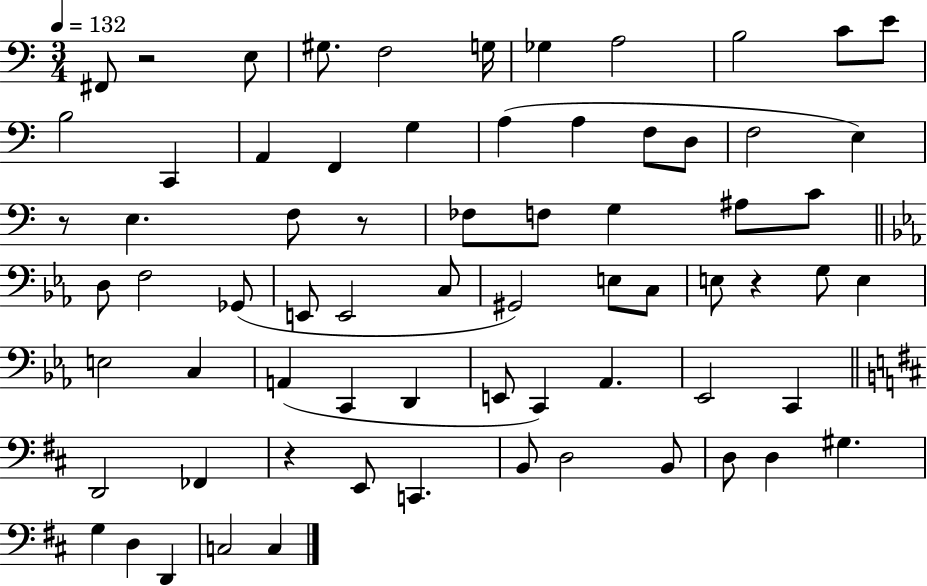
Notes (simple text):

F#2/e R/h E3/e G#3/e. F3/h G3/s Gb3/q A3/h B3/h C4/e E4/e B3/h C2/q A2/q F2/q G3/q A3/q A3/q F3/e D3/e F3/h E3/q R/e E3/q. F3/e R/e Fb3/e F3/e G3/q A#3/e C4/e D3/e F3/h Gb2/e E2/e E2/h C3/e G#2/h E3/e C3/e E3/e R/q G3/e E3/q E3/h C3/q A2/q C2/q D2/q E2/e C2/q Ab2/q. Eb2/h C2/q D2/h Fb2/q R/q E2/e C2/q. B2/e D3/h B2/e D3/e D3/q G#3/q. G3/q D3/q D2/q C3/h C3/q